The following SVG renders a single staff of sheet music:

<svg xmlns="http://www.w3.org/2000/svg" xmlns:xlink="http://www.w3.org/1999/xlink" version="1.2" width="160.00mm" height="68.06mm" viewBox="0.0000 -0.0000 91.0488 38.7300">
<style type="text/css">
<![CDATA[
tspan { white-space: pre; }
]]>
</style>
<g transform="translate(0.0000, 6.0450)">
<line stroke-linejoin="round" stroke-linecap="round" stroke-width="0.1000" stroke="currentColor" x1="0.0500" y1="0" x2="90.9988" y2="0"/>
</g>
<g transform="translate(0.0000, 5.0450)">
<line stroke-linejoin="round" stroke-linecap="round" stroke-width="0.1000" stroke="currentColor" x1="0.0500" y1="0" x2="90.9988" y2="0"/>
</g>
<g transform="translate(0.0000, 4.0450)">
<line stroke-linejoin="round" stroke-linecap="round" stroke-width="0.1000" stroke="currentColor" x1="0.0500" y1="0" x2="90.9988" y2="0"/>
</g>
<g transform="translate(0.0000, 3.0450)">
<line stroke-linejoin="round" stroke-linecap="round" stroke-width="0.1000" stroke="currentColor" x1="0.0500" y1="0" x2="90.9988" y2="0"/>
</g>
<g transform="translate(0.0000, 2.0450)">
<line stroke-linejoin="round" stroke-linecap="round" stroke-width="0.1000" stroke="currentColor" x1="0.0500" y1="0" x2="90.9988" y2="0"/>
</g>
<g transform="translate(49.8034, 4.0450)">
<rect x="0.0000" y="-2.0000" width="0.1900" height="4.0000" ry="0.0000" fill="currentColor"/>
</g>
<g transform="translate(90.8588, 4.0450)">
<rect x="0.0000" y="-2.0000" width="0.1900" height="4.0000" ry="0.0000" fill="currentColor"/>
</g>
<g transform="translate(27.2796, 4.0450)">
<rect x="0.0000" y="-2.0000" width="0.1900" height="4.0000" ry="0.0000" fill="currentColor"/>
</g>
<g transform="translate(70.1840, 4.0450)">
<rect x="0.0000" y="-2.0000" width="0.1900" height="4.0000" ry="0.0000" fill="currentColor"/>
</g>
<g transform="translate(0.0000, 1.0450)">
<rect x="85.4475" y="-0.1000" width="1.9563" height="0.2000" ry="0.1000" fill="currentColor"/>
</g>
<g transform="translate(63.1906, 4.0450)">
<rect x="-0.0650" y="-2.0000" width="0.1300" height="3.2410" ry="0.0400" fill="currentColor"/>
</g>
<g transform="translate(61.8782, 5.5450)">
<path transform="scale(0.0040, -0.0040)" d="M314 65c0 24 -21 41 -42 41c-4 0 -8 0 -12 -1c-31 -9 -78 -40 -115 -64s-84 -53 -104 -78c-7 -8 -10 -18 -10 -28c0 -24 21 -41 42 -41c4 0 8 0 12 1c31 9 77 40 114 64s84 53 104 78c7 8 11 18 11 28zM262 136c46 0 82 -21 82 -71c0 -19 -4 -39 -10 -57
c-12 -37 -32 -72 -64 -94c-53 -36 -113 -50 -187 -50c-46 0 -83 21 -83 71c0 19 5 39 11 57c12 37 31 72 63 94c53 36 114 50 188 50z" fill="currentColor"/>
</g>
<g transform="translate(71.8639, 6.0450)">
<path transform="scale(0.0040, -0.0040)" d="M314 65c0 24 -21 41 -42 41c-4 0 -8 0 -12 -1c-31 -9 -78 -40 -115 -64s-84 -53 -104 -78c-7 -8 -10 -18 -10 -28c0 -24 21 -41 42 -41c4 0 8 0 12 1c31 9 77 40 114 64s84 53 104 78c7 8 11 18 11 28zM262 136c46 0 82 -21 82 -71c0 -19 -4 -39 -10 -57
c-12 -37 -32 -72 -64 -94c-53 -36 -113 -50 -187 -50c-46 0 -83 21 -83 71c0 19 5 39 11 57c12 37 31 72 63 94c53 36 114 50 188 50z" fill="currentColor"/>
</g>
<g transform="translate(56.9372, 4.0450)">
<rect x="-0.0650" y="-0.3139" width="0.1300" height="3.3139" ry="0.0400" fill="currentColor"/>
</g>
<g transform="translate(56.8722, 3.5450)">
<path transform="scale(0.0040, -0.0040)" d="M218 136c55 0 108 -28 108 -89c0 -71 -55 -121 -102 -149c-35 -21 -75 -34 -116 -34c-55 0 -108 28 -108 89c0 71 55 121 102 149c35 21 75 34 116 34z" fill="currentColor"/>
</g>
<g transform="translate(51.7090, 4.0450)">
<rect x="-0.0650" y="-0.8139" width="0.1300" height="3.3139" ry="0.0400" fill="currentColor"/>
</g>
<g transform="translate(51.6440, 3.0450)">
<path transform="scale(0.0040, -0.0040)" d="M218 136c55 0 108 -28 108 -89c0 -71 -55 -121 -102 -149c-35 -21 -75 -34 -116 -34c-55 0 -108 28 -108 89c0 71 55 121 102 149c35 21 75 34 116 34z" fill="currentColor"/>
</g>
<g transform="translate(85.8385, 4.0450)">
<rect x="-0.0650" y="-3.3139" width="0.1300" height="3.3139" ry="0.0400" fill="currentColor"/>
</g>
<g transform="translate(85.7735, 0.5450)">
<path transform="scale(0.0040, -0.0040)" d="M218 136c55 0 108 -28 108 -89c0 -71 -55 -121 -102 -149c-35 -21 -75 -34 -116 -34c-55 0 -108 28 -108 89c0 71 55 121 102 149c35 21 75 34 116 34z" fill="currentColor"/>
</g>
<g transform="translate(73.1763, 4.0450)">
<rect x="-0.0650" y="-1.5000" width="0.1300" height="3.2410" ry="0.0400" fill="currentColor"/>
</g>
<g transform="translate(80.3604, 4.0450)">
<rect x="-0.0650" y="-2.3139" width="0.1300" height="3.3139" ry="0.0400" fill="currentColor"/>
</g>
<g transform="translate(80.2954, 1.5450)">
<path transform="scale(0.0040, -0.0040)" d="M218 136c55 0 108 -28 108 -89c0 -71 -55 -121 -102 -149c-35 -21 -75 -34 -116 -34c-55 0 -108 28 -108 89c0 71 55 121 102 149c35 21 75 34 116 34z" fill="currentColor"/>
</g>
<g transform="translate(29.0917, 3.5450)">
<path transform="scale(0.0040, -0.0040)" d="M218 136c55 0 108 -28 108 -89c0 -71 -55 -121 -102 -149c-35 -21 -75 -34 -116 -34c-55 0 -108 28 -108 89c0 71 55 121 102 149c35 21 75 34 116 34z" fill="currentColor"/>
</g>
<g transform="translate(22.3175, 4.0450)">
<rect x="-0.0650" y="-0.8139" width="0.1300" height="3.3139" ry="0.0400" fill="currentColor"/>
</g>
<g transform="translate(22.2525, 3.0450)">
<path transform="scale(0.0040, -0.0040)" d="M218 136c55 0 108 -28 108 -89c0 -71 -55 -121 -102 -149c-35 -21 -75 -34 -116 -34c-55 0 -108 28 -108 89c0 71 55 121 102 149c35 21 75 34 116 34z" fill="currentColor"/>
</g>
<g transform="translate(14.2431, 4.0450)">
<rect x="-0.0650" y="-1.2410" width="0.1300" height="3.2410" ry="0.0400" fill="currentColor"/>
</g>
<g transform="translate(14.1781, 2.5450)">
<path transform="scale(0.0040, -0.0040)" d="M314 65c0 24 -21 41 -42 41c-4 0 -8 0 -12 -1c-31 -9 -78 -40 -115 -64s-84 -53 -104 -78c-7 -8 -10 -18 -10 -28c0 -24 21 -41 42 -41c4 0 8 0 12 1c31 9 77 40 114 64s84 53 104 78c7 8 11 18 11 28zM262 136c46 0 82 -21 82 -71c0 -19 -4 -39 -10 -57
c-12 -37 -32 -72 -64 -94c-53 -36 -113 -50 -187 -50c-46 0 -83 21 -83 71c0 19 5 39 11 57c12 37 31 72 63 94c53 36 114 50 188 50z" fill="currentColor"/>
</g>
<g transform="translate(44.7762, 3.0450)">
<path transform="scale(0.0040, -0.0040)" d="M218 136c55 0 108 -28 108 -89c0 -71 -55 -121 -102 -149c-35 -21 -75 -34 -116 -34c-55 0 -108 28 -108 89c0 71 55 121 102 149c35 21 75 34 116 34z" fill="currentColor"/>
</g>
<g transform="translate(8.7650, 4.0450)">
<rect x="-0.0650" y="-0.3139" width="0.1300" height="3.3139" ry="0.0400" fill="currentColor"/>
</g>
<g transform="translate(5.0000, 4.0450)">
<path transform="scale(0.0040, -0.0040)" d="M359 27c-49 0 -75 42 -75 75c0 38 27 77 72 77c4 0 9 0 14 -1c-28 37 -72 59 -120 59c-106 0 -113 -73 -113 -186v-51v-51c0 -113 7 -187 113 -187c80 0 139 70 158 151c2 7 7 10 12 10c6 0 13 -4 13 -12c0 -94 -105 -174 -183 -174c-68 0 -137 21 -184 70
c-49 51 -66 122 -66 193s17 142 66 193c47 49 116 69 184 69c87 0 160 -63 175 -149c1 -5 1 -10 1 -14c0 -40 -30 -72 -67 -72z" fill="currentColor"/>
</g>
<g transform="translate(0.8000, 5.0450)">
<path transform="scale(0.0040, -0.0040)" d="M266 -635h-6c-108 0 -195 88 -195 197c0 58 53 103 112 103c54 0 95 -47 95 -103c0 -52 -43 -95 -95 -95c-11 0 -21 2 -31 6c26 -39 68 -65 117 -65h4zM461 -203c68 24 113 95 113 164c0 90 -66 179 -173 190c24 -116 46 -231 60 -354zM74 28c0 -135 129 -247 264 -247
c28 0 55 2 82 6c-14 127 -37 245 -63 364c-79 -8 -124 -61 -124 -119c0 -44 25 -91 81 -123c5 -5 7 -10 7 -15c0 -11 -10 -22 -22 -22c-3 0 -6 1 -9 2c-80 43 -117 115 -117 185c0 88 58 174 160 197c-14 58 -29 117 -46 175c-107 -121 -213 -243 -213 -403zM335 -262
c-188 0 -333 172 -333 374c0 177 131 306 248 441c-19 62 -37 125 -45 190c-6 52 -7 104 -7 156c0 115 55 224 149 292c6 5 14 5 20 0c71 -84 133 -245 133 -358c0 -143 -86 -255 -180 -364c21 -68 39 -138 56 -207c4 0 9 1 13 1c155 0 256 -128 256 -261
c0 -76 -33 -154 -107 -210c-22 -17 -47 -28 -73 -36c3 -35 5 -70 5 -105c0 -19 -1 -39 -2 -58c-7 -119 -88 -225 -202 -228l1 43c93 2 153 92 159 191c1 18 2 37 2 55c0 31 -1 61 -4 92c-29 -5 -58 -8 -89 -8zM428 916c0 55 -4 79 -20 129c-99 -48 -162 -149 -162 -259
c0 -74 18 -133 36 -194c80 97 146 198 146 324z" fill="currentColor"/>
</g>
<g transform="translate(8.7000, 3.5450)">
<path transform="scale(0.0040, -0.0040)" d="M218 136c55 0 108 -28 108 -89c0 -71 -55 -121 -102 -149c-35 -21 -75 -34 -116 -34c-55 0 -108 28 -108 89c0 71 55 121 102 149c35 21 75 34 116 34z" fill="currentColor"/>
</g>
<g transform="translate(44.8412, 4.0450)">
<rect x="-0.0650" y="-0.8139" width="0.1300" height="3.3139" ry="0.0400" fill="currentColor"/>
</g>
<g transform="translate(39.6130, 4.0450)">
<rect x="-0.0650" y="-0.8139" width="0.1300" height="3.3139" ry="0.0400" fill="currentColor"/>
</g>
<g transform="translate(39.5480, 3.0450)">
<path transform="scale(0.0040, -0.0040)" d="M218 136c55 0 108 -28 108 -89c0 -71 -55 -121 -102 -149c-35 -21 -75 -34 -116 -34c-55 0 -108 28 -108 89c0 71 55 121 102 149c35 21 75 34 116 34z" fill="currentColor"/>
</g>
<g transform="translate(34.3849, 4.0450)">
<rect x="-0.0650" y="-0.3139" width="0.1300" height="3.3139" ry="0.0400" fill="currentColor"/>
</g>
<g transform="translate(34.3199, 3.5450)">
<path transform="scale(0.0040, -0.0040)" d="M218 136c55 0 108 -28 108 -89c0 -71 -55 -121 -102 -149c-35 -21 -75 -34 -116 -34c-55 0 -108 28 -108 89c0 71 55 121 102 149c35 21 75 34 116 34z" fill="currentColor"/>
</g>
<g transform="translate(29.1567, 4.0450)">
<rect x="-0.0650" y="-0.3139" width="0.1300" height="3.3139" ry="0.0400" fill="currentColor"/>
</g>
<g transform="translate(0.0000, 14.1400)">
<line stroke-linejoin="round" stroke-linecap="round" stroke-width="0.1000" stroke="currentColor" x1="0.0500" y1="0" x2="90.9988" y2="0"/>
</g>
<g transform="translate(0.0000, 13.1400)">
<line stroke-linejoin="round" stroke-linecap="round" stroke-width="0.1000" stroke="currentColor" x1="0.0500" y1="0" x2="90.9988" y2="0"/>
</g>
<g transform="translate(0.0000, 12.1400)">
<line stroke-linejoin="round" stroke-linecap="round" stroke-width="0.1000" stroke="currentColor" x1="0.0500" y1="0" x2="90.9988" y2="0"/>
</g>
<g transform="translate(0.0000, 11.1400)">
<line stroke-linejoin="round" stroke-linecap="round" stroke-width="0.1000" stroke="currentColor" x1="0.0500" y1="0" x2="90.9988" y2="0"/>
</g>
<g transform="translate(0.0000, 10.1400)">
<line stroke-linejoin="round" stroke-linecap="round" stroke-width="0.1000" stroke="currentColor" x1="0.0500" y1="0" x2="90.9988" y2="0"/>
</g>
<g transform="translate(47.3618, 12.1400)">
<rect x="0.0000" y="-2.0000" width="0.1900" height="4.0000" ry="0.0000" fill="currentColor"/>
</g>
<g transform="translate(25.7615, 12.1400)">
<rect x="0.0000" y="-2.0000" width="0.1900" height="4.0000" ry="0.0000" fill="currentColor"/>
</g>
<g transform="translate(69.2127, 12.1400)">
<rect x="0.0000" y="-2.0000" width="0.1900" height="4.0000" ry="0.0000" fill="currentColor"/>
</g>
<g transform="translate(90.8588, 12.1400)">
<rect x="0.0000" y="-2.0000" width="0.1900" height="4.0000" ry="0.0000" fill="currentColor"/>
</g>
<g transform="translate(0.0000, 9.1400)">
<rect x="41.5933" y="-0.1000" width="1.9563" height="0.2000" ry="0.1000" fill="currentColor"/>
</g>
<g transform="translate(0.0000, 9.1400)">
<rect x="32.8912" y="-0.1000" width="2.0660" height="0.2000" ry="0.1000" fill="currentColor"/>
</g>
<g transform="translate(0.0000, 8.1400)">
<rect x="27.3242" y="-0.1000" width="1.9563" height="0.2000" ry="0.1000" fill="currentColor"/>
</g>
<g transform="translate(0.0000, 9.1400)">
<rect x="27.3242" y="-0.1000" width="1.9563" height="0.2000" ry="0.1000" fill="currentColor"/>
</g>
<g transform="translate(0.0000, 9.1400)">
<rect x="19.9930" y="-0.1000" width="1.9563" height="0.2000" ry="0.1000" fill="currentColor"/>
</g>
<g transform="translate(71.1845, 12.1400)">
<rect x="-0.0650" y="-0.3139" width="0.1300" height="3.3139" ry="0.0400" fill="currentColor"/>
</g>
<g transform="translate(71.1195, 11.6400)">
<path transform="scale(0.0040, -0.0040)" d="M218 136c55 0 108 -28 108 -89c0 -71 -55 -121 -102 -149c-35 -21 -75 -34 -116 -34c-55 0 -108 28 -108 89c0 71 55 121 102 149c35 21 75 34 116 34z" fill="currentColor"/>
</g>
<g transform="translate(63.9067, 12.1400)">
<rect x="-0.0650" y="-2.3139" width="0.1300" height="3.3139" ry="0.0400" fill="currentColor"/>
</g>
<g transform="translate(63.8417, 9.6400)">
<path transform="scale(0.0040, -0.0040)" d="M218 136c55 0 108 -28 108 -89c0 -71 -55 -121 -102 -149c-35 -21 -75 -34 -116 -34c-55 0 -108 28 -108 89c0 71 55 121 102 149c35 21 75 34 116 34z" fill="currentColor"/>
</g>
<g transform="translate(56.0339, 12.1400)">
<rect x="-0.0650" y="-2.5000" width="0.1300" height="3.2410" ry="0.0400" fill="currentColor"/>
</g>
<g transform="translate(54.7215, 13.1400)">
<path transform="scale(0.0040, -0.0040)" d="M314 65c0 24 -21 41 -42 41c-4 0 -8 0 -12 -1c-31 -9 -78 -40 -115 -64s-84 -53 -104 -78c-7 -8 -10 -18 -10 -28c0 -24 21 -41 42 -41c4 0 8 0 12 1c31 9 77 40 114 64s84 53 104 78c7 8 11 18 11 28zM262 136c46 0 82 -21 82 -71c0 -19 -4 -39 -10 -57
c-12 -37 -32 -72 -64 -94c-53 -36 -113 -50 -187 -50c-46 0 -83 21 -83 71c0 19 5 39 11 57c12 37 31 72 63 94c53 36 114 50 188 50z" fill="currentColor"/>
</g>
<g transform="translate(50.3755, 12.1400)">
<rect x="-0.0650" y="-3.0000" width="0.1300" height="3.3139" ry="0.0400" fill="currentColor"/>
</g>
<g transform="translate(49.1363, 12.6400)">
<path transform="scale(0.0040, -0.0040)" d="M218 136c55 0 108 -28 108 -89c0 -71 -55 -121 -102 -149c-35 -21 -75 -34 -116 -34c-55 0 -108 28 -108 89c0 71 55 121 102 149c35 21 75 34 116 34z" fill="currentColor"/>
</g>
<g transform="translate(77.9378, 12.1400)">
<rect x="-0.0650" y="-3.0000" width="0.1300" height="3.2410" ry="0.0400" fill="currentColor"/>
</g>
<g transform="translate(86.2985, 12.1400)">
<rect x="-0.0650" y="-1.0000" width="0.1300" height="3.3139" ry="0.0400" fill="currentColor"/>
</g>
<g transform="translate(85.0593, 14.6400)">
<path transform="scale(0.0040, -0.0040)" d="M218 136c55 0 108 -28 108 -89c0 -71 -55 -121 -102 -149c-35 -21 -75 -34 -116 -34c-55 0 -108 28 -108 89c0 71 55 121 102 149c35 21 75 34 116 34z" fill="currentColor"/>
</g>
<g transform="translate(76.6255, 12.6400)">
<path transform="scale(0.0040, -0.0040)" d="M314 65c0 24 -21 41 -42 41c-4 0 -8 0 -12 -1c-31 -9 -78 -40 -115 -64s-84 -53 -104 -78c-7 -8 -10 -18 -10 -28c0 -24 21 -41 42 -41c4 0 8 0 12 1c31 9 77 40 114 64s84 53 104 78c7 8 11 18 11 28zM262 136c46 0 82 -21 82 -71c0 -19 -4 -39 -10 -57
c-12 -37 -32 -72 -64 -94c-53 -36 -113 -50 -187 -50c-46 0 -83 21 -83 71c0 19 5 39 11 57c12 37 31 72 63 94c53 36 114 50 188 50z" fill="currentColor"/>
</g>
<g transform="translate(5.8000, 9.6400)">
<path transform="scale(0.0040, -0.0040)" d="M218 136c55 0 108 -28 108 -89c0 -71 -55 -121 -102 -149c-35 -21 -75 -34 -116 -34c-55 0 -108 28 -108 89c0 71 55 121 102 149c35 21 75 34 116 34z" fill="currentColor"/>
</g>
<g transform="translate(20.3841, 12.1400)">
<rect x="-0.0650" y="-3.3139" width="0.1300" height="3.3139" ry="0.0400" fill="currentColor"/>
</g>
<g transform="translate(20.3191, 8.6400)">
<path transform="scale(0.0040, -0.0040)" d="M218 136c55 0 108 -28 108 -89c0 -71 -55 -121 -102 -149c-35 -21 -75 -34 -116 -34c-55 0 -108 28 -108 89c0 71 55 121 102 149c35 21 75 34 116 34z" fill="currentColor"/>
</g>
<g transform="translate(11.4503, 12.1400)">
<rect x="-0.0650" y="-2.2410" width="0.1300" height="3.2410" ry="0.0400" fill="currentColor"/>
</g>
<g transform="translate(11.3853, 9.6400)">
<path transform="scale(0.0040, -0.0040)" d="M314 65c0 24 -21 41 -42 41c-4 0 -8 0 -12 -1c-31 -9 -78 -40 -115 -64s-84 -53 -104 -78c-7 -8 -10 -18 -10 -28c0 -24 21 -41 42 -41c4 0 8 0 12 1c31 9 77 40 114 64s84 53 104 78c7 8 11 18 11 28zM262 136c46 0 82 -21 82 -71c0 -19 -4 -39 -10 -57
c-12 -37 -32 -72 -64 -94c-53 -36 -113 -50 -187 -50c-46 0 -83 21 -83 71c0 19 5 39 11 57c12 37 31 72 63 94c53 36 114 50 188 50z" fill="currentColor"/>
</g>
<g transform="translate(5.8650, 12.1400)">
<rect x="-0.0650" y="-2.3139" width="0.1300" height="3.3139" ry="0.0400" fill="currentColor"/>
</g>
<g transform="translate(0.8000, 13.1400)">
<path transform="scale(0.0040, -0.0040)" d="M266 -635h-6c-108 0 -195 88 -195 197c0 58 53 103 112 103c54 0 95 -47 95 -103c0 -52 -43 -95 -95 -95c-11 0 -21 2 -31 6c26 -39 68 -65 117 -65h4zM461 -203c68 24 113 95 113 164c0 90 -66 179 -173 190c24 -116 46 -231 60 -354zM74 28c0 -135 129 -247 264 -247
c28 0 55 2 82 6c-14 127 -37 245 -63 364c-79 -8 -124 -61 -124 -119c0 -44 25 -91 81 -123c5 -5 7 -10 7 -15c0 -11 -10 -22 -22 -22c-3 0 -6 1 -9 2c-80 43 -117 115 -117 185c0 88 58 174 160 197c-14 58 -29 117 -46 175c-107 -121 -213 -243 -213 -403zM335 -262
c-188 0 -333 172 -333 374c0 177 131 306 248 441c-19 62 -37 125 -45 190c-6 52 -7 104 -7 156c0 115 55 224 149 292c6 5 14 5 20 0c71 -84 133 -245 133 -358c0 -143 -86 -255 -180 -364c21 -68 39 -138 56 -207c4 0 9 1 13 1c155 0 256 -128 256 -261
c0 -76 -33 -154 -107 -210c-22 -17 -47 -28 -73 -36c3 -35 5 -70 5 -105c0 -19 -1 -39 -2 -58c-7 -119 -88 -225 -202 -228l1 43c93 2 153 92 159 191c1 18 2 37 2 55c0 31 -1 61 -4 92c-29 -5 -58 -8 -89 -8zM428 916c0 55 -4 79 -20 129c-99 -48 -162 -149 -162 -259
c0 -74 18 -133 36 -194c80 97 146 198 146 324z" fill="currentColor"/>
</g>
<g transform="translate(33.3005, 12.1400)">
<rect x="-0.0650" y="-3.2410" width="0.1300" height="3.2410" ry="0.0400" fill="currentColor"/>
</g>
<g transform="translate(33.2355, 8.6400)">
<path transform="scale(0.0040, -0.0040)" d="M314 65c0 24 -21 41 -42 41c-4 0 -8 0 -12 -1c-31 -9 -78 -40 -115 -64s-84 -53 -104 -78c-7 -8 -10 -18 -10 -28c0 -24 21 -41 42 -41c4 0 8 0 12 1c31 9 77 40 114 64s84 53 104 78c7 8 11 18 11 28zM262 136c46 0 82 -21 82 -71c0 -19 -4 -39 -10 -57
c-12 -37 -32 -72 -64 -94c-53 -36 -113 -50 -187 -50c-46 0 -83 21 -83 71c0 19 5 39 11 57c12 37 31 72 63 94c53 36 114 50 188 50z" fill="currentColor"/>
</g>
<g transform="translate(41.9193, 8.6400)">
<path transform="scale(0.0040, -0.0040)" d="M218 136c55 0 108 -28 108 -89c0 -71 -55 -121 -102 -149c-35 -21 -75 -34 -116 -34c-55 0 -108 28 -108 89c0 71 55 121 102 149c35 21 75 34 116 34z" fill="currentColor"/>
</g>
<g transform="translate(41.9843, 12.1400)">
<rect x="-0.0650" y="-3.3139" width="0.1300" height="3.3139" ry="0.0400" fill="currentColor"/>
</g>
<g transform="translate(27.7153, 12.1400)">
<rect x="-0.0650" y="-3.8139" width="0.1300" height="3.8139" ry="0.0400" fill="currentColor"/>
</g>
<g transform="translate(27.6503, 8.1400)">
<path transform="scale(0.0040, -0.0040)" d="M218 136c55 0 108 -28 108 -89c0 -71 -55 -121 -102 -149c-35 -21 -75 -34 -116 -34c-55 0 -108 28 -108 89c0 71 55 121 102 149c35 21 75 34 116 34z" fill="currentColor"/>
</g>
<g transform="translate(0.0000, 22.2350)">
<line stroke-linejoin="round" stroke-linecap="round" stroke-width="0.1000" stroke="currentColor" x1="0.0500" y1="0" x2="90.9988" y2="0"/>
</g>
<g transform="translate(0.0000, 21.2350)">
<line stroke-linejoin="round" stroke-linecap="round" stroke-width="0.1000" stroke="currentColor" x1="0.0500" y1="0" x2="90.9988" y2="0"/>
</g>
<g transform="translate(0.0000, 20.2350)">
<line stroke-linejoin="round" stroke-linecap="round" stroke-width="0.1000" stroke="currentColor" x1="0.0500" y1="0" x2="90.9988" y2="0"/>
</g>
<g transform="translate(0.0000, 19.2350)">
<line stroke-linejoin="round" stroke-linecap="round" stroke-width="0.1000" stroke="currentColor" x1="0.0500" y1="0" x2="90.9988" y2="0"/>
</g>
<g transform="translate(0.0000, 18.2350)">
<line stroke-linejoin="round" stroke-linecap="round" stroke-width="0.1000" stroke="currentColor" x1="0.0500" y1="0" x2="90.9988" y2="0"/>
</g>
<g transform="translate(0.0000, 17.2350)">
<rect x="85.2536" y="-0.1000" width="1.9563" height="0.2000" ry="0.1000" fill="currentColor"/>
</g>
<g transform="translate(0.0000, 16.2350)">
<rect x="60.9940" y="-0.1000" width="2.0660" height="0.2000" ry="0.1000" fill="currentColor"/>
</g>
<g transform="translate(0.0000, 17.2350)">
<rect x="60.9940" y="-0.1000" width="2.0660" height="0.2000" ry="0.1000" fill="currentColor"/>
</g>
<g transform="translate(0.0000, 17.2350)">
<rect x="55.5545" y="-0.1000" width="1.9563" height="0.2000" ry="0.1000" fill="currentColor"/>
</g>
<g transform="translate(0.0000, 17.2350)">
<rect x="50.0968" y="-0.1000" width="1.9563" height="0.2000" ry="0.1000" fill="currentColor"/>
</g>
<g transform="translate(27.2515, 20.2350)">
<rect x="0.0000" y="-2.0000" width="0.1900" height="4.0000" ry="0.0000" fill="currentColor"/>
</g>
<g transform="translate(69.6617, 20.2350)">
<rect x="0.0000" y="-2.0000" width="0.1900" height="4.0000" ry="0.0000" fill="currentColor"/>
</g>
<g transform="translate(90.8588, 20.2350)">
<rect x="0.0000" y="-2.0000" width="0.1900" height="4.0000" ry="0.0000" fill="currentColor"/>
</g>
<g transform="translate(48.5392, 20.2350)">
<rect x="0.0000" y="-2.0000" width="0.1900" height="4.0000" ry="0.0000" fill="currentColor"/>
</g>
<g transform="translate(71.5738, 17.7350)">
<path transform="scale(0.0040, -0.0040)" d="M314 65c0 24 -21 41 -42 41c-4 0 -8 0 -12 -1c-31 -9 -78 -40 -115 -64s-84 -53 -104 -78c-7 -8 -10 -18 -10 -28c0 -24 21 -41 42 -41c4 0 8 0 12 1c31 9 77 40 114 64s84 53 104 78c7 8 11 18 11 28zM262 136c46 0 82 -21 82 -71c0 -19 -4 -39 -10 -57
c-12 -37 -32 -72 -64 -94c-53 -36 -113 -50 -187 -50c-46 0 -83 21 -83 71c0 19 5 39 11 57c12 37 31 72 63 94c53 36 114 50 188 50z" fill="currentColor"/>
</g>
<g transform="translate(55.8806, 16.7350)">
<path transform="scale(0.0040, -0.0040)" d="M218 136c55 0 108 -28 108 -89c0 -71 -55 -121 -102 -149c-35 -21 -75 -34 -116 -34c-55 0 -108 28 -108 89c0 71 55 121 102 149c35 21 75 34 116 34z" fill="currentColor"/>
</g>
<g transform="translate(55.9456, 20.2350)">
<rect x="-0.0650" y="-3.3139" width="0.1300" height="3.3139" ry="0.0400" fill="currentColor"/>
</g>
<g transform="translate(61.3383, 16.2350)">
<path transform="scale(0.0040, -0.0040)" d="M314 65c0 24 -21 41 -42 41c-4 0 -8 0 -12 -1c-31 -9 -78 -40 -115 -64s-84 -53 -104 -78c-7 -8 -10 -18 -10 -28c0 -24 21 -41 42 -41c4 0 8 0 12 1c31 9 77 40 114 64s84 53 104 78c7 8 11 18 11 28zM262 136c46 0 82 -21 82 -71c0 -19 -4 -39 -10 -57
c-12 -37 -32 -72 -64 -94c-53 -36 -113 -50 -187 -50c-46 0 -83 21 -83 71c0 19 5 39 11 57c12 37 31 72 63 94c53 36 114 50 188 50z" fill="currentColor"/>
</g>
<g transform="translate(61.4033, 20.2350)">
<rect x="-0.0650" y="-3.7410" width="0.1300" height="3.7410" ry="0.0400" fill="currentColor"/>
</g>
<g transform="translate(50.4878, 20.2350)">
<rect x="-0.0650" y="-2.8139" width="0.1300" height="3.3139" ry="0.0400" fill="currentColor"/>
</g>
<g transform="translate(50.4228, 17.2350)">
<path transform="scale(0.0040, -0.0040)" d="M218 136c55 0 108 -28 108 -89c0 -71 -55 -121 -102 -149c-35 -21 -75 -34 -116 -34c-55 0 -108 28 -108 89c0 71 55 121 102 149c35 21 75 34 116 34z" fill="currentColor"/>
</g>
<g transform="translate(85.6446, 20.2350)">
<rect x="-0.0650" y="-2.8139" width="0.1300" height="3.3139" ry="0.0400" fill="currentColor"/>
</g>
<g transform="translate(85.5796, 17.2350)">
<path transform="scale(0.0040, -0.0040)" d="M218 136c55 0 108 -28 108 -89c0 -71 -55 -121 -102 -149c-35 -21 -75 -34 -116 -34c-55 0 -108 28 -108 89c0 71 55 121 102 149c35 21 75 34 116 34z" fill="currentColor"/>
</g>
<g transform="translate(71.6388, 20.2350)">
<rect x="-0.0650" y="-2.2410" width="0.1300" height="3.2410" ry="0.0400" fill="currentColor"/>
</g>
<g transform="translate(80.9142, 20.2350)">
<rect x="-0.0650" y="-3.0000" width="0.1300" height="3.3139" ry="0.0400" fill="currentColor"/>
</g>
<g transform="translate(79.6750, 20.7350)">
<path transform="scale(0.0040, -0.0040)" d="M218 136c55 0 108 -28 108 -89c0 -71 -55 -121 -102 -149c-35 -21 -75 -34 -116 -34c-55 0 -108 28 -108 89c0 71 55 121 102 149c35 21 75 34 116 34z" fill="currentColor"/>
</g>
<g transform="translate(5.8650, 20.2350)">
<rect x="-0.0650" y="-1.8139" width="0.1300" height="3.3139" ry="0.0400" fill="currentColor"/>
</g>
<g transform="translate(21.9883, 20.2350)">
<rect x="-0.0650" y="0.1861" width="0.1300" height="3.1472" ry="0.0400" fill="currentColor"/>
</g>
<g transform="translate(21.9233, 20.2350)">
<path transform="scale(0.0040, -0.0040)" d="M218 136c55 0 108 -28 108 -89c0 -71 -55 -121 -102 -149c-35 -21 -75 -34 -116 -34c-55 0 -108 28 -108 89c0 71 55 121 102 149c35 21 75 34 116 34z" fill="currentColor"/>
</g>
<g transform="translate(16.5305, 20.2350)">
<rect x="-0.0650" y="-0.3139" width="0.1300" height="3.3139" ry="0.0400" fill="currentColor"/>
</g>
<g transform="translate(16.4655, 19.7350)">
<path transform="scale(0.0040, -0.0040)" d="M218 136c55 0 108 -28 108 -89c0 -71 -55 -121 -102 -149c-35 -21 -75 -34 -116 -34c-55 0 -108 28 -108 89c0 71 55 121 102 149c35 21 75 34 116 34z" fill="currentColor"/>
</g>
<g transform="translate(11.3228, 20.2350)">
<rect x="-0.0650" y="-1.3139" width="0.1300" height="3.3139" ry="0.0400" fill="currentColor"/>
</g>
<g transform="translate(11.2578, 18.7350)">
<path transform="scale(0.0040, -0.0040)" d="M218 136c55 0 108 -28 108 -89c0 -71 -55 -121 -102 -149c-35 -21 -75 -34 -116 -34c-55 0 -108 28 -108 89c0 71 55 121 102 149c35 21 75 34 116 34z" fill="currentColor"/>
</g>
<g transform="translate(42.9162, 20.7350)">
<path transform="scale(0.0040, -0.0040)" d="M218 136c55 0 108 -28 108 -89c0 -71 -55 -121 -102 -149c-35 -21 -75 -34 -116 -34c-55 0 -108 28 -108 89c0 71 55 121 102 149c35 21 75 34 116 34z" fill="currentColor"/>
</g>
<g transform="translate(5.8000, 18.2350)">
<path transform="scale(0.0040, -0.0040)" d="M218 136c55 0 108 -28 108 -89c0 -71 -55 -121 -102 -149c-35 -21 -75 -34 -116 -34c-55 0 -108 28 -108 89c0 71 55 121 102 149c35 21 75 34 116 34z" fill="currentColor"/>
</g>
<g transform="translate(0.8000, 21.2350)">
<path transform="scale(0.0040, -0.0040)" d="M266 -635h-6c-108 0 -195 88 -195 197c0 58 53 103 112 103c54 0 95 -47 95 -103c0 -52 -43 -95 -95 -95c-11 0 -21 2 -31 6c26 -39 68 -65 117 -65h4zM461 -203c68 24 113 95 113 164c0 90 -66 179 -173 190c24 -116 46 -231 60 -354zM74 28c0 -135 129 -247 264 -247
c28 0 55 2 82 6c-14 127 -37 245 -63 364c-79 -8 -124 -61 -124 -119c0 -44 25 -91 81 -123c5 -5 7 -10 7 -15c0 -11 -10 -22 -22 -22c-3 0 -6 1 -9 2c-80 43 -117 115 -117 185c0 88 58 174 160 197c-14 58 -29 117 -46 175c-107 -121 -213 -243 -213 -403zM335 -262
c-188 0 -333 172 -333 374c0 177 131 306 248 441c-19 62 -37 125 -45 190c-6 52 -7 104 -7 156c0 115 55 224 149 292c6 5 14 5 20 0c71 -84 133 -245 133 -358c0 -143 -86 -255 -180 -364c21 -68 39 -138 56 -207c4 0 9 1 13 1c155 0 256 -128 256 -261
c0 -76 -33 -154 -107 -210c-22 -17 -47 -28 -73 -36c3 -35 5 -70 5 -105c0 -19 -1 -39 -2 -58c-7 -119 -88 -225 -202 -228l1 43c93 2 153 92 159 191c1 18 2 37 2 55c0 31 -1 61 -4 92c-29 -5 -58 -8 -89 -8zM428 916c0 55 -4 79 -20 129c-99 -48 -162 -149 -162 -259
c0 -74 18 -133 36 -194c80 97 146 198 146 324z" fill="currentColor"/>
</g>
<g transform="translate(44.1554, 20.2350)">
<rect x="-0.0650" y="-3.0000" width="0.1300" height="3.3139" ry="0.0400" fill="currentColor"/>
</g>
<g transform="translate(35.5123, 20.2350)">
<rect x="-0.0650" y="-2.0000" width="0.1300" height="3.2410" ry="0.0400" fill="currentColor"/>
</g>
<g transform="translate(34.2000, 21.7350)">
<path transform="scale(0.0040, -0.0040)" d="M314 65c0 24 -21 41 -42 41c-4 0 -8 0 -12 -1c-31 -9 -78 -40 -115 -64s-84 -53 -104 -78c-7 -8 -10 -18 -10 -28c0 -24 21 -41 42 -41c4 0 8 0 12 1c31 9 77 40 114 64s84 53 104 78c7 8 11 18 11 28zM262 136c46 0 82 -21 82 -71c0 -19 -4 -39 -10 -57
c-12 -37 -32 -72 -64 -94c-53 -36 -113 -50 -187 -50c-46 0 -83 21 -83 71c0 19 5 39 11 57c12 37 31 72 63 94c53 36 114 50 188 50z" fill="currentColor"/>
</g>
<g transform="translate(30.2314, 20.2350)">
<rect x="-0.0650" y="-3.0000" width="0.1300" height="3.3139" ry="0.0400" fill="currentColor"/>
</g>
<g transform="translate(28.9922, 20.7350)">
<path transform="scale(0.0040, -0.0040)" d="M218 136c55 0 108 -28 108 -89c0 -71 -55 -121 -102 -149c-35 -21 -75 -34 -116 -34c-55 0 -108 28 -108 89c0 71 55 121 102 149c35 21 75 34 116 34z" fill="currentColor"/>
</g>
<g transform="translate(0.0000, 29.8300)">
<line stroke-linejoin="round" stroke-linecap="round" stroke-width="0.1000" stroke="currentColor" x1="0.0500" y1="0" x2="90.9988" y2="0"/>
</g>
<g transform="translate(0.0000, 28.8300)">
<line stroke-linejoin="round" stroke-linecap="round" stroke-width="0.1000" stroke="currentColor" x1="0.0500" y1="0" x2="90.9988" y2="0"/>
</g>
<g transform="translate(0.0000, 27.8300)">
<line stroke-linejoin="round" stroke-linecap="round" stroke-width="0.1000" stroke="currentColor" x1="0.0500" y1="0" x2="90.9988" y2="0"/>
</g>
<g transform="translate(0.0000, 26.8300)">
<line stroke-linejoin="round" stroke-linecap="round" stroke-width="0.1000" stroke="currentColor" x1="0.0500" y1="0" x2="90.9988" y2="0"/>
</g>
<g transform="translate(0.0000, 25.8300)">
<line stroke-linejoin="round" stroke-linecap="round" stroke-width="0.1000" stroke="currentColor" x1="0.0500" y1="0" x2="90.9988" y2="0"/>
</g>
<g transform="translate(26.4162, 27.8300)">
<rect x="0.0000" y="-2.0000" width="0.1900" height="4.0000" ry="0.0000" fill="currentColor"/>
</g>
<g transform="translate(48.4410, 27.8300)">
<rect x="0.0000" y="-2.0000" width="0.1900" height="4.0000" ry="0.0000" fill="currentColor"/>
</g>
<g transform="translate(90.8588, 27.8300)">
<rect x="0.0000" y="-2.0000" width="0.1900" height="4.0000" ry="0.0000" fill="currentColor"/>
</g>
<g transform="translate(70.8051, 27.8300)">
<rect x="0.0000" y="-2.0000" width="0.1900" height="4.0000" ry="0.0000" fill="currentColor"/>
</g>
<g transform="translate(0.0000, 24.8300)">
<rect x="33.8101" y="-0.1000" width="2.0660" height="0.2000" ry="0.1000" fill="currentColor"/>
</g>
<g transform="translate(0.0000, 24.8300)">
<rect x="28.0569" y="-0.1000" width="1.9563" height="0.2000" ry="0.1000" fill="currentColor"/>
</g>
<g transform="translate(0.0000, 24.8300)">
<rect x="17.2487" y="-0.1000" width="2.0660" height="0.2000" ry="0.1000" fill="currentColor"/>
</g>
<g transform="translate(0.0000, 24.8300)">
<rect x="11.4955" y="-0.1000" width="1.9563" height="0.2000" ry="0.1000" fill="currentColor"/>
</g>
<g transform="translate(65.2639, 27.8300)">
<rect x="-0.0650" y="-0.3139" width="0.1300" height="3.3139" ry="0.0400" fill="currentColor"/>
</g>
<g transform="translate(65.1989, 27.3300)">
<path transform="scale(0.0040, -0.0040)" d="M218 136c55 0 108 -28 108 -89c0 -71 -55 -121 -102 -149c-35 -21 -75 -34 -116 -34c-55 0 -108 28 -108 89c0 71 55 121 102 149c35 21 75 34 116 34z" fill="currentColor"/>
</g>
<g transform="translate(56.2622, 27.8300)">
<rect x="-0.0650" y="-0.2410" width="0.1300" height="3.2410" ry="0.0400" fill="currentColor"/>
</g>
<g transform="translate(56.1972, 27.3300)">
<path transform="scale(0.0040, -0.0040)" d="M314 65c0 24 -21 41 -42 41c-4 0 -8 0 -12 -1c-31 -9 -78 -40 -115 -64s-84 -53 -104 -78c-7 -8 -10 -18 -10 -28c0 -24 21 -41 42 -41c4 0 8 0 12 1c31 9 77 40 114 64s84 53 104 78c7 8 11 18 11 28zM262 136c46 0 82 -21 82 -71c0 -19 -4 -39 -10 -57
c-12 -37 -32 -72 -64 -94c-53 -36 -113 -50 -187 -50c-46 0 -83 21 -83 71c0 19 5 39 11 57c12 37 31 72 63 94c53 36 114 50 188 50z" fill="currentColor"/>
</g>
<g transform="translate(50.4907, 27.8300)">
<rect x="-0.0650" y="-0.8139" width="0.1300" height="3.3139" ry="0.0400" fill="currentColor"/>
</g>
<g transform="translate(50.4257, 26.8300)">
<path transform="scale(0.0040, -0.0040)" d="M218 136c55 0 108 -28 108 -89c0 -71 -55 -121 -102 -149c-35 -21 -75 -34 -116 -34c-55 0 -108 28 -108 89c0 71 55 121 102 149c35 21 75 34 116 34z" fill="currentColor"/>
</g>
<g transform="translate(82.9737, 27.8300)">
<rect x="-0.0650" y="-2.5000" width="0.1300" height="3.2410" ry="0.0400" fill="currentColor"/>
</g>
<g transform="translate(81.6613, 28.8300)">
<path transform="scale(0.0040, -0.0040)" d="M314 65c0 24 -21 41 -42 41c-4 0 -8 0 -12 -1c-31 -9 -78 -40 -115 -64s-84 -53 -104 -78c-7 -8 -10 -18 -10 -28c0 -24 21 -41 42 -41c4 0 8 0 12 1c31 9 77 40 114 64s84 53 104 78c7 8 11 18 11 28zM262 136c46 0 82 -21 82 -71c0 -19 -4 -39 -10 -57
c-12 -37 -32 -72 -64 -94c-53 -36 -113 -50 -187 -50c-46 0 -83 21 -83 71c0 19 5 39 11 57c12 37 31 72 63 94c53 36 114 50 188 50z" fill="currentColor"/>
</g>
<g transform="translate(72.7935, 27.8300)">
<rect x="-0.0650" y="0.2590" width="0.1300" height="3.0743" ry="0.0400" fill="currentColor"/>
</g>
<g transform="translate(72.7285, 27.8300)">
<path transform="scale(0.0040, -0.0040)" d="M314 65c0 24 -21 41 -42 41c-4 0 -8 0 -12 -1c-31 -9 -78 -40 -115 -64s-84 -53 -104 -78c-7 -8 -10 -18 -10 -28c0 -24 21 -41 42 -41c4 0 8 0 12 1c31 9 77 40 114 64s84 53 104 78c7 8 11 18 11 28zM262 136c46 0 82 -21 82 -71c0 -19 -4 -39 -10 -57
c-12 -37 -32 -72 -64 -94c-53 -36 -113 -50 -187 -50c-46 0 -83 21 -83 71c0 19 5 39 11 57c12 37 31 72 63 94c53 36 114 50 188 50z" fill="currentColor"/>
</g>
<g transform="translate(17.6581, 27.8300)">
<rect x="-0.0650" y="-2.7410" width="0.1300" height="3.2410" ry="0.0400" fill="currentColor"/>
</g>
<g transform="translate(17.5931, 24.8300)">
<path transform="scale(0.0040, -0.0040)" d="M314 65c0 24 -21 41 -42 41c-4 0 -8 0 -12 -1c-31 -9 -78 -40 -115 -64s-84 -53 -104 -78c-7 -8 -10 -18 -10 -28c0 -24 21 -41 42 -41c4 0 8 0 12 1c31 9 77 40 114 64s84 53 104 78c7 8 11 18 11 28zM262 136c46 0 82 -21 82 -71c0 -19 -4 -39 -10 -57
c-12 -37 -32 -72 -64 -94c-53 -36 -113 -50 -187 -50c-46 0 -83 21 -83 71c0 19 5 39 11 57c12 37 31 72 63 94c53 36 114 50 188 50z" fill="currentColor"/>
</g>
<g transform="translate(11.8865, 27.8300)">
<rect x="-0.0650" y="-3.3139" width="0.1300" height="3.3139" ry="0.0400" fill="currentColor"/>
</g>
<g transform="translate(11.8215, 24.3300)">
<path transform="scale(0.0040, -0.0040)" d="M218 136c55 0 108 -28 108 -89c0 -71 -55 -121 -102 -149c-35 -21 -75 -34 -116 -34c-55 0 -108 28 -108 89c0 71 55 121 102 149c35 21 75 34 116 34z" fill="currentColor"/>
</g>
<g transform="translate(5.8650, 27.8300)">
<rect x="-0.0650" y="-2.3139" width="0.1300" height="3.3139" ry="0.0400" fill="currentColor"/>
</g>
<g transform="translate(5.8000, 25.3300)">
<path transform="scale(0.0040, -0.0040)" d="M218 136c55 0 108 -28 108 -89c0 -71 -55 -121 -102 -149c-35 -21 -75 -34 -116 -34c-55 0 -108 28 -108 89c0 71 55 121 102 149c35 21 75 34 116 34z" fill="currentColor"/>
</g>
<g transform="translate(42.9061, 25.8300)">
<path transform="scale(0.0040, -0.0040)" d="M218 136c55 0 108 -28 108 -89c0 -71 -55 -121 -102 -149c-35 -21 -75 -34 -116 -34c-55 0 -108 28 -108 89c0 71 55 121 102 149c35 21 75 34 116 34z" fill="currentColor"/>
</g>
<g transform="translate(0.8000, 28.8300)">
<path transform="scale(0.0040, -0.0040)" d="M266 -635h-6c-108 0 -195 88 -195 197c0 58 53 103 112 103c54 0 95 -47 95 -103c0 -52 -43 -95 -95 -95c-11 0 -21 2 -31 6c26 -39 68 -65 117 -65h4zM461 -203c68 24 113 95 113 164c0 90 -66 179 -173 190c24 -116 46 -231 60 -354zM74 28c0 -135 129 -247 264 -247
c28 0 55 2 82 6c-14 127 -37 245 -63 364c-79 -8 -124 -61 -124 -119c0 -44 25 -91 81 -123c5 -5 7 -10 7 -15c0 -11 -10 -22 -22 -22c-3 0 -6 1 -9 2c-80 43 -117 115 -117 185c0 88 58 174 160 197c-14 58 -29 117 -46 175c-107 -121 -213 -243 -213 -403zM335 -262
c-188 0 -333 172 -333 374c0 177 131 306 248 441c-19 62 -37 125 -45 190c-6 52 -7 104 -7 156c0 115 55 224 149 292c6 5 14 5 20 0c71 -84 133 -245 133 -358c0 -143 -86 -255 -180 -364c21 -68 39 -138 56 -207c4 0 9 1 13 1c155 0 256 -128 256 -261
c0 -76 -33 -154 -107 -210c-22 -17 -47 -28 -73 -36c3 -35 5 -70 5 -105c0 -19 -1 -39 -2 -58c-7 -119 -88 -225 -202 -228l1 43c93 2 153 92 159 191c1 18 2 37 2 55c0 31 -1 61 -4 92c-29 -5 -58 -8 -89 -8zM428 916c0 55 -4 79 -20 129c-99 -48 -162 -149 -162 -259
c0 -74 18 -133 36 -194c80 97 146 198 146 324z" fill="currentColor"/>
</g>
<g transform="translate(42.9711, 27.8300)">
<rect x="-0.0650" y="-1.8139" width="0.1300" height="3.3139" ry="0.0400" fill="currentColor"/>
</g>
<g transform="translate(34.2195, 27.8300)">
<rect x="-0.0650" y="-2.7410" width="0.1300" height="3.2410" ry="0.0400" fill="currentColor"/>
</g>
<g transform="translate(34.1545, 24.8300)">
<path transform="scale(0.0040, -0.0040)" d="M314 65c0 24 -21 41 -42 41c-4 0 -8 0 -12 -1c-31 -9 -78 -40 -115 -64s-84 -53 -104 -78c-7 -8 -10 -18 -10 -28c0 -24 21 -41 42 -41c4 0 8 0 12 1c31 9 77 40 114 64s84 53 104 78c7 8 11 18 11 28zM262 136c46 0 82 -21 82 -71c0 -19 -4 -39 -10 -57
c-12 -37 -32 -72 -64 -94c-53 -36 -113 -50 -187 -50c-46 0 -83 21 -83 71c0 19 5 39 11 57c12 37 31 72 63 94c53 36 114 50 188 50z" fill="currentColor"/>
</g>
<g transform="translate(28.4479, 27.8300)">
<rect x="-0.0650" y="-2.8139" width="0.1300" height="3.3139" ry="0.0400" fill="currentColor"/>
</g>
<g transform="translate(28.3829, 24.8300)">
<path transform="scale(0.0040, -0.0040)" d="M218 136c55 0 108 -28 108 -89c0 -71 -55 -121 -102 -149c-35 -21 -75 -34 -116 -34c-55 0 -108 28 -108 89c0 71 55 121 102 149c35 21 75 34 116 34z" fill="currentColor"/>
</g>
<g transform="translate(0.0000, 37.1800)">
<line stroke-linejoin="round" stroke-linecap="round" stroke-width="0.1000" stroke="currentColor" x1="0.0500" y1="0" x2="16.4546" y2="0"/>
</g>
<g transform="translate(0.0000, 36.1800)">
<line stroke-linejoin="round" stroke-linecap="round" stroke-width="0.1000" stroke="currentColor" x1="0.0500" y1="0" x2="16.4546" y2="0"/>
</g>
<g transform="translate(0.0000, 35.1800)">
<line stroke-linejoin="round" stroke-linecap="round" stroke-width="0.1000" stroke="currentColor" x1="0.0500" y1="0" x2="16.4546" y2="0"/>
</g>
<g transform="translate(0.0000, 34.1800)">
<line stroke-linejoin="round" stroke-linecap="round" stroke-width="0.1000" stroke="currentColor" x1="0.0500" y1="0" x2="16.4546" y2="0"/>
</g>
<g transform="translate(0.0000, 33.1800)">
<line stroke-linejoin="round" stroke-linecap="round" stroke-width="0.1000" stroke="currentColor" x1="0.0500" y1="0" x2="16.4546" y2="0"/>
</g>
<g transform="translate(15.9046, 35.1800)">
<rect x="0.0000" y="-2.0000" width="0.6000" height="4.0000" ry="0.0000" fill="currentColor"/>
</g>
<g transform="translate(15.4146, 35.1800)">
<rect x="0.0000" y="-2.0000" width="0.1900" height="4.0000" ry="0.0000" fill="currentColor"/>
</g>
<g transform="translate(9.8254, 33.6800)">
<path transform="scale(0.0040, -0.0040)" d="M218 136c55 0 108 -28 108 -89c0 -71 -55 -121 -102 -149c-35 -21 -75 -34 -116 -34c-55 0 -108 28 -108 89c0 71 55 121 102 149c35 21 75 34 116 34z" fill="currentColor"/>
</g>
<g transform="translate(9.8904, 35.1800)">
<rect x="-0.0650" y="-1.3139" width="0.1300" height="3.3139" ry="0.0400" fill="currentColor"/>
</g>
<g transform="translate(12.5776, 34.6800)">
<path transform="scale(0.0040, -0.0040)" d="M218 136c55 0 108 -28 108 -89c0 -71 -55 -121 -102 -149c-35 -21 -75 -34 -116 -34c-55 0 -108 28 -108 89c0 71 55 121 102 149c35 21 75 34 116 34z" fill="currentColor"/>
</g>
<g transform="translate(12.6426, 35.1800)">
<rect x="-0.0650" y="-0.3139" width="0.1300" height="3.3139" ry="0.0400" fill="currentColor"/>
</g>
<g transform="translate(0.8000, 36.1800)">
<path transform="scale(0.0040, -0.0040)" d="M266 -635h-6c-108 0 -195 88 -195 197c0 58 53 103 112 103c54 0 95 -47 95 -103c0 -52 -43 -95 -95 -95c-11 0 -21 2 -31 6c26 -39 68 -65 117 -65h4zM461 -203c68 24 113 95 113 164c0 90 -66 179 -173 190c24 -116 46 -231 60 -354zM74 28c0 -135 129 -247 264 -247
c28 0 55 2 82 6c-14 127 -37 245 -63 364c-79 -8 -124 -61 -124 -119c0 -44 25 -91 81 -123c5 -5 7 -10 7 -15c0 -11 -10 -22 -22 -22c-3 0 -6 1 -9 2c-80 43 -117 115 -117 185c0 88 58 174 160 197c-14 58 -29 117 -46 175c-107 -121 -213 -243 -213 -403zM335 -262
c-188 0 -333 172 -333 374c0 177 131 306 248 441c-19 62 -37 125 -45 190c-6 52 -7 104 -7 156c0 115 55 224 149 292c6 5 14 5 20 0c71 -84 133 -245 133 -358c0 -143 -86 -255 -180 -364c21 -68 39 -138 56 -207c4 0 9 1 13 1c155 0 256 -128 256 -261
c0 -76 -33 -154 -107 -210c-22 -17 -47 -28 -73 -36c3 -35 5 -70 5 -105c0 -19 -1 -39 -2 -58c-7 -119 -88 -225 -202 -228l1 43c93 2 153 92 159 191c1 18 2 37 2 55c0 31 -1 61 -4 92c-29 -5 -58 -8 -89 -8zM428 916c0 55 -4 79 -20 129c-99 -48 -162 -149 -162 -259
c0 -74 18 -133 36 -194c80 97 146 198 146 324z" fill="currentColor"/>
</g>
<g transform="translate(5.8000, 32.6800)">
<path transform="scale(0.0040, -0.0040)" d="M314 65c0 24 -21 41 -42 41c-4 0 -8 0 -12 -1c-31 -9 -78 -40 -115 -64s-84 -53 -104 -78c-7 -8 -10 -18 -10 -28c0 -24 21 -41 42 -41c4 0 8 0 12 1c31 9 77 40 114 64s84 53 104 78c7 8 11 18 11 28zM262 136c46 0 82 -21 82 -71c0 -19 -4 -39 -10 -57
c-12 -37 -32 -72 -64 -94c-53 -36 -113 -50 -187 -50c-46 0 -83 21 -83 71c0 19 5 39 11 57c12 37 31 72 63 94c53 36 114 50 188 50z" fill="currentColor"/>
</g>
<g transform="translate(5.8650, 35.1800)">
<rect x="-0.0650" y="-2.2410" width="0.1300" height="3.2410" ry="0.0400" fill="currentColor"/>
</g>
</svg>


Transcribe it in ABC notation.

X:1
T:
M:C
L:1/8
K:C
c2 e4 d2 | c2 c2 d2 d2 | d2 c2 F4 | E4 g2 b2 |
g2 g4 b2 | c'2 b4 b2 | A2 G4 g2 | c2 A4 D2 |
f2 e2 c2 B2 | A2 F4 A2 | a2 b2 c'4 | g4 A2 a2 |
g2 b2 a4 | a2 a4 f2 | d2 c4 c2 | B4 G4 |
g4 e2 c2 |]